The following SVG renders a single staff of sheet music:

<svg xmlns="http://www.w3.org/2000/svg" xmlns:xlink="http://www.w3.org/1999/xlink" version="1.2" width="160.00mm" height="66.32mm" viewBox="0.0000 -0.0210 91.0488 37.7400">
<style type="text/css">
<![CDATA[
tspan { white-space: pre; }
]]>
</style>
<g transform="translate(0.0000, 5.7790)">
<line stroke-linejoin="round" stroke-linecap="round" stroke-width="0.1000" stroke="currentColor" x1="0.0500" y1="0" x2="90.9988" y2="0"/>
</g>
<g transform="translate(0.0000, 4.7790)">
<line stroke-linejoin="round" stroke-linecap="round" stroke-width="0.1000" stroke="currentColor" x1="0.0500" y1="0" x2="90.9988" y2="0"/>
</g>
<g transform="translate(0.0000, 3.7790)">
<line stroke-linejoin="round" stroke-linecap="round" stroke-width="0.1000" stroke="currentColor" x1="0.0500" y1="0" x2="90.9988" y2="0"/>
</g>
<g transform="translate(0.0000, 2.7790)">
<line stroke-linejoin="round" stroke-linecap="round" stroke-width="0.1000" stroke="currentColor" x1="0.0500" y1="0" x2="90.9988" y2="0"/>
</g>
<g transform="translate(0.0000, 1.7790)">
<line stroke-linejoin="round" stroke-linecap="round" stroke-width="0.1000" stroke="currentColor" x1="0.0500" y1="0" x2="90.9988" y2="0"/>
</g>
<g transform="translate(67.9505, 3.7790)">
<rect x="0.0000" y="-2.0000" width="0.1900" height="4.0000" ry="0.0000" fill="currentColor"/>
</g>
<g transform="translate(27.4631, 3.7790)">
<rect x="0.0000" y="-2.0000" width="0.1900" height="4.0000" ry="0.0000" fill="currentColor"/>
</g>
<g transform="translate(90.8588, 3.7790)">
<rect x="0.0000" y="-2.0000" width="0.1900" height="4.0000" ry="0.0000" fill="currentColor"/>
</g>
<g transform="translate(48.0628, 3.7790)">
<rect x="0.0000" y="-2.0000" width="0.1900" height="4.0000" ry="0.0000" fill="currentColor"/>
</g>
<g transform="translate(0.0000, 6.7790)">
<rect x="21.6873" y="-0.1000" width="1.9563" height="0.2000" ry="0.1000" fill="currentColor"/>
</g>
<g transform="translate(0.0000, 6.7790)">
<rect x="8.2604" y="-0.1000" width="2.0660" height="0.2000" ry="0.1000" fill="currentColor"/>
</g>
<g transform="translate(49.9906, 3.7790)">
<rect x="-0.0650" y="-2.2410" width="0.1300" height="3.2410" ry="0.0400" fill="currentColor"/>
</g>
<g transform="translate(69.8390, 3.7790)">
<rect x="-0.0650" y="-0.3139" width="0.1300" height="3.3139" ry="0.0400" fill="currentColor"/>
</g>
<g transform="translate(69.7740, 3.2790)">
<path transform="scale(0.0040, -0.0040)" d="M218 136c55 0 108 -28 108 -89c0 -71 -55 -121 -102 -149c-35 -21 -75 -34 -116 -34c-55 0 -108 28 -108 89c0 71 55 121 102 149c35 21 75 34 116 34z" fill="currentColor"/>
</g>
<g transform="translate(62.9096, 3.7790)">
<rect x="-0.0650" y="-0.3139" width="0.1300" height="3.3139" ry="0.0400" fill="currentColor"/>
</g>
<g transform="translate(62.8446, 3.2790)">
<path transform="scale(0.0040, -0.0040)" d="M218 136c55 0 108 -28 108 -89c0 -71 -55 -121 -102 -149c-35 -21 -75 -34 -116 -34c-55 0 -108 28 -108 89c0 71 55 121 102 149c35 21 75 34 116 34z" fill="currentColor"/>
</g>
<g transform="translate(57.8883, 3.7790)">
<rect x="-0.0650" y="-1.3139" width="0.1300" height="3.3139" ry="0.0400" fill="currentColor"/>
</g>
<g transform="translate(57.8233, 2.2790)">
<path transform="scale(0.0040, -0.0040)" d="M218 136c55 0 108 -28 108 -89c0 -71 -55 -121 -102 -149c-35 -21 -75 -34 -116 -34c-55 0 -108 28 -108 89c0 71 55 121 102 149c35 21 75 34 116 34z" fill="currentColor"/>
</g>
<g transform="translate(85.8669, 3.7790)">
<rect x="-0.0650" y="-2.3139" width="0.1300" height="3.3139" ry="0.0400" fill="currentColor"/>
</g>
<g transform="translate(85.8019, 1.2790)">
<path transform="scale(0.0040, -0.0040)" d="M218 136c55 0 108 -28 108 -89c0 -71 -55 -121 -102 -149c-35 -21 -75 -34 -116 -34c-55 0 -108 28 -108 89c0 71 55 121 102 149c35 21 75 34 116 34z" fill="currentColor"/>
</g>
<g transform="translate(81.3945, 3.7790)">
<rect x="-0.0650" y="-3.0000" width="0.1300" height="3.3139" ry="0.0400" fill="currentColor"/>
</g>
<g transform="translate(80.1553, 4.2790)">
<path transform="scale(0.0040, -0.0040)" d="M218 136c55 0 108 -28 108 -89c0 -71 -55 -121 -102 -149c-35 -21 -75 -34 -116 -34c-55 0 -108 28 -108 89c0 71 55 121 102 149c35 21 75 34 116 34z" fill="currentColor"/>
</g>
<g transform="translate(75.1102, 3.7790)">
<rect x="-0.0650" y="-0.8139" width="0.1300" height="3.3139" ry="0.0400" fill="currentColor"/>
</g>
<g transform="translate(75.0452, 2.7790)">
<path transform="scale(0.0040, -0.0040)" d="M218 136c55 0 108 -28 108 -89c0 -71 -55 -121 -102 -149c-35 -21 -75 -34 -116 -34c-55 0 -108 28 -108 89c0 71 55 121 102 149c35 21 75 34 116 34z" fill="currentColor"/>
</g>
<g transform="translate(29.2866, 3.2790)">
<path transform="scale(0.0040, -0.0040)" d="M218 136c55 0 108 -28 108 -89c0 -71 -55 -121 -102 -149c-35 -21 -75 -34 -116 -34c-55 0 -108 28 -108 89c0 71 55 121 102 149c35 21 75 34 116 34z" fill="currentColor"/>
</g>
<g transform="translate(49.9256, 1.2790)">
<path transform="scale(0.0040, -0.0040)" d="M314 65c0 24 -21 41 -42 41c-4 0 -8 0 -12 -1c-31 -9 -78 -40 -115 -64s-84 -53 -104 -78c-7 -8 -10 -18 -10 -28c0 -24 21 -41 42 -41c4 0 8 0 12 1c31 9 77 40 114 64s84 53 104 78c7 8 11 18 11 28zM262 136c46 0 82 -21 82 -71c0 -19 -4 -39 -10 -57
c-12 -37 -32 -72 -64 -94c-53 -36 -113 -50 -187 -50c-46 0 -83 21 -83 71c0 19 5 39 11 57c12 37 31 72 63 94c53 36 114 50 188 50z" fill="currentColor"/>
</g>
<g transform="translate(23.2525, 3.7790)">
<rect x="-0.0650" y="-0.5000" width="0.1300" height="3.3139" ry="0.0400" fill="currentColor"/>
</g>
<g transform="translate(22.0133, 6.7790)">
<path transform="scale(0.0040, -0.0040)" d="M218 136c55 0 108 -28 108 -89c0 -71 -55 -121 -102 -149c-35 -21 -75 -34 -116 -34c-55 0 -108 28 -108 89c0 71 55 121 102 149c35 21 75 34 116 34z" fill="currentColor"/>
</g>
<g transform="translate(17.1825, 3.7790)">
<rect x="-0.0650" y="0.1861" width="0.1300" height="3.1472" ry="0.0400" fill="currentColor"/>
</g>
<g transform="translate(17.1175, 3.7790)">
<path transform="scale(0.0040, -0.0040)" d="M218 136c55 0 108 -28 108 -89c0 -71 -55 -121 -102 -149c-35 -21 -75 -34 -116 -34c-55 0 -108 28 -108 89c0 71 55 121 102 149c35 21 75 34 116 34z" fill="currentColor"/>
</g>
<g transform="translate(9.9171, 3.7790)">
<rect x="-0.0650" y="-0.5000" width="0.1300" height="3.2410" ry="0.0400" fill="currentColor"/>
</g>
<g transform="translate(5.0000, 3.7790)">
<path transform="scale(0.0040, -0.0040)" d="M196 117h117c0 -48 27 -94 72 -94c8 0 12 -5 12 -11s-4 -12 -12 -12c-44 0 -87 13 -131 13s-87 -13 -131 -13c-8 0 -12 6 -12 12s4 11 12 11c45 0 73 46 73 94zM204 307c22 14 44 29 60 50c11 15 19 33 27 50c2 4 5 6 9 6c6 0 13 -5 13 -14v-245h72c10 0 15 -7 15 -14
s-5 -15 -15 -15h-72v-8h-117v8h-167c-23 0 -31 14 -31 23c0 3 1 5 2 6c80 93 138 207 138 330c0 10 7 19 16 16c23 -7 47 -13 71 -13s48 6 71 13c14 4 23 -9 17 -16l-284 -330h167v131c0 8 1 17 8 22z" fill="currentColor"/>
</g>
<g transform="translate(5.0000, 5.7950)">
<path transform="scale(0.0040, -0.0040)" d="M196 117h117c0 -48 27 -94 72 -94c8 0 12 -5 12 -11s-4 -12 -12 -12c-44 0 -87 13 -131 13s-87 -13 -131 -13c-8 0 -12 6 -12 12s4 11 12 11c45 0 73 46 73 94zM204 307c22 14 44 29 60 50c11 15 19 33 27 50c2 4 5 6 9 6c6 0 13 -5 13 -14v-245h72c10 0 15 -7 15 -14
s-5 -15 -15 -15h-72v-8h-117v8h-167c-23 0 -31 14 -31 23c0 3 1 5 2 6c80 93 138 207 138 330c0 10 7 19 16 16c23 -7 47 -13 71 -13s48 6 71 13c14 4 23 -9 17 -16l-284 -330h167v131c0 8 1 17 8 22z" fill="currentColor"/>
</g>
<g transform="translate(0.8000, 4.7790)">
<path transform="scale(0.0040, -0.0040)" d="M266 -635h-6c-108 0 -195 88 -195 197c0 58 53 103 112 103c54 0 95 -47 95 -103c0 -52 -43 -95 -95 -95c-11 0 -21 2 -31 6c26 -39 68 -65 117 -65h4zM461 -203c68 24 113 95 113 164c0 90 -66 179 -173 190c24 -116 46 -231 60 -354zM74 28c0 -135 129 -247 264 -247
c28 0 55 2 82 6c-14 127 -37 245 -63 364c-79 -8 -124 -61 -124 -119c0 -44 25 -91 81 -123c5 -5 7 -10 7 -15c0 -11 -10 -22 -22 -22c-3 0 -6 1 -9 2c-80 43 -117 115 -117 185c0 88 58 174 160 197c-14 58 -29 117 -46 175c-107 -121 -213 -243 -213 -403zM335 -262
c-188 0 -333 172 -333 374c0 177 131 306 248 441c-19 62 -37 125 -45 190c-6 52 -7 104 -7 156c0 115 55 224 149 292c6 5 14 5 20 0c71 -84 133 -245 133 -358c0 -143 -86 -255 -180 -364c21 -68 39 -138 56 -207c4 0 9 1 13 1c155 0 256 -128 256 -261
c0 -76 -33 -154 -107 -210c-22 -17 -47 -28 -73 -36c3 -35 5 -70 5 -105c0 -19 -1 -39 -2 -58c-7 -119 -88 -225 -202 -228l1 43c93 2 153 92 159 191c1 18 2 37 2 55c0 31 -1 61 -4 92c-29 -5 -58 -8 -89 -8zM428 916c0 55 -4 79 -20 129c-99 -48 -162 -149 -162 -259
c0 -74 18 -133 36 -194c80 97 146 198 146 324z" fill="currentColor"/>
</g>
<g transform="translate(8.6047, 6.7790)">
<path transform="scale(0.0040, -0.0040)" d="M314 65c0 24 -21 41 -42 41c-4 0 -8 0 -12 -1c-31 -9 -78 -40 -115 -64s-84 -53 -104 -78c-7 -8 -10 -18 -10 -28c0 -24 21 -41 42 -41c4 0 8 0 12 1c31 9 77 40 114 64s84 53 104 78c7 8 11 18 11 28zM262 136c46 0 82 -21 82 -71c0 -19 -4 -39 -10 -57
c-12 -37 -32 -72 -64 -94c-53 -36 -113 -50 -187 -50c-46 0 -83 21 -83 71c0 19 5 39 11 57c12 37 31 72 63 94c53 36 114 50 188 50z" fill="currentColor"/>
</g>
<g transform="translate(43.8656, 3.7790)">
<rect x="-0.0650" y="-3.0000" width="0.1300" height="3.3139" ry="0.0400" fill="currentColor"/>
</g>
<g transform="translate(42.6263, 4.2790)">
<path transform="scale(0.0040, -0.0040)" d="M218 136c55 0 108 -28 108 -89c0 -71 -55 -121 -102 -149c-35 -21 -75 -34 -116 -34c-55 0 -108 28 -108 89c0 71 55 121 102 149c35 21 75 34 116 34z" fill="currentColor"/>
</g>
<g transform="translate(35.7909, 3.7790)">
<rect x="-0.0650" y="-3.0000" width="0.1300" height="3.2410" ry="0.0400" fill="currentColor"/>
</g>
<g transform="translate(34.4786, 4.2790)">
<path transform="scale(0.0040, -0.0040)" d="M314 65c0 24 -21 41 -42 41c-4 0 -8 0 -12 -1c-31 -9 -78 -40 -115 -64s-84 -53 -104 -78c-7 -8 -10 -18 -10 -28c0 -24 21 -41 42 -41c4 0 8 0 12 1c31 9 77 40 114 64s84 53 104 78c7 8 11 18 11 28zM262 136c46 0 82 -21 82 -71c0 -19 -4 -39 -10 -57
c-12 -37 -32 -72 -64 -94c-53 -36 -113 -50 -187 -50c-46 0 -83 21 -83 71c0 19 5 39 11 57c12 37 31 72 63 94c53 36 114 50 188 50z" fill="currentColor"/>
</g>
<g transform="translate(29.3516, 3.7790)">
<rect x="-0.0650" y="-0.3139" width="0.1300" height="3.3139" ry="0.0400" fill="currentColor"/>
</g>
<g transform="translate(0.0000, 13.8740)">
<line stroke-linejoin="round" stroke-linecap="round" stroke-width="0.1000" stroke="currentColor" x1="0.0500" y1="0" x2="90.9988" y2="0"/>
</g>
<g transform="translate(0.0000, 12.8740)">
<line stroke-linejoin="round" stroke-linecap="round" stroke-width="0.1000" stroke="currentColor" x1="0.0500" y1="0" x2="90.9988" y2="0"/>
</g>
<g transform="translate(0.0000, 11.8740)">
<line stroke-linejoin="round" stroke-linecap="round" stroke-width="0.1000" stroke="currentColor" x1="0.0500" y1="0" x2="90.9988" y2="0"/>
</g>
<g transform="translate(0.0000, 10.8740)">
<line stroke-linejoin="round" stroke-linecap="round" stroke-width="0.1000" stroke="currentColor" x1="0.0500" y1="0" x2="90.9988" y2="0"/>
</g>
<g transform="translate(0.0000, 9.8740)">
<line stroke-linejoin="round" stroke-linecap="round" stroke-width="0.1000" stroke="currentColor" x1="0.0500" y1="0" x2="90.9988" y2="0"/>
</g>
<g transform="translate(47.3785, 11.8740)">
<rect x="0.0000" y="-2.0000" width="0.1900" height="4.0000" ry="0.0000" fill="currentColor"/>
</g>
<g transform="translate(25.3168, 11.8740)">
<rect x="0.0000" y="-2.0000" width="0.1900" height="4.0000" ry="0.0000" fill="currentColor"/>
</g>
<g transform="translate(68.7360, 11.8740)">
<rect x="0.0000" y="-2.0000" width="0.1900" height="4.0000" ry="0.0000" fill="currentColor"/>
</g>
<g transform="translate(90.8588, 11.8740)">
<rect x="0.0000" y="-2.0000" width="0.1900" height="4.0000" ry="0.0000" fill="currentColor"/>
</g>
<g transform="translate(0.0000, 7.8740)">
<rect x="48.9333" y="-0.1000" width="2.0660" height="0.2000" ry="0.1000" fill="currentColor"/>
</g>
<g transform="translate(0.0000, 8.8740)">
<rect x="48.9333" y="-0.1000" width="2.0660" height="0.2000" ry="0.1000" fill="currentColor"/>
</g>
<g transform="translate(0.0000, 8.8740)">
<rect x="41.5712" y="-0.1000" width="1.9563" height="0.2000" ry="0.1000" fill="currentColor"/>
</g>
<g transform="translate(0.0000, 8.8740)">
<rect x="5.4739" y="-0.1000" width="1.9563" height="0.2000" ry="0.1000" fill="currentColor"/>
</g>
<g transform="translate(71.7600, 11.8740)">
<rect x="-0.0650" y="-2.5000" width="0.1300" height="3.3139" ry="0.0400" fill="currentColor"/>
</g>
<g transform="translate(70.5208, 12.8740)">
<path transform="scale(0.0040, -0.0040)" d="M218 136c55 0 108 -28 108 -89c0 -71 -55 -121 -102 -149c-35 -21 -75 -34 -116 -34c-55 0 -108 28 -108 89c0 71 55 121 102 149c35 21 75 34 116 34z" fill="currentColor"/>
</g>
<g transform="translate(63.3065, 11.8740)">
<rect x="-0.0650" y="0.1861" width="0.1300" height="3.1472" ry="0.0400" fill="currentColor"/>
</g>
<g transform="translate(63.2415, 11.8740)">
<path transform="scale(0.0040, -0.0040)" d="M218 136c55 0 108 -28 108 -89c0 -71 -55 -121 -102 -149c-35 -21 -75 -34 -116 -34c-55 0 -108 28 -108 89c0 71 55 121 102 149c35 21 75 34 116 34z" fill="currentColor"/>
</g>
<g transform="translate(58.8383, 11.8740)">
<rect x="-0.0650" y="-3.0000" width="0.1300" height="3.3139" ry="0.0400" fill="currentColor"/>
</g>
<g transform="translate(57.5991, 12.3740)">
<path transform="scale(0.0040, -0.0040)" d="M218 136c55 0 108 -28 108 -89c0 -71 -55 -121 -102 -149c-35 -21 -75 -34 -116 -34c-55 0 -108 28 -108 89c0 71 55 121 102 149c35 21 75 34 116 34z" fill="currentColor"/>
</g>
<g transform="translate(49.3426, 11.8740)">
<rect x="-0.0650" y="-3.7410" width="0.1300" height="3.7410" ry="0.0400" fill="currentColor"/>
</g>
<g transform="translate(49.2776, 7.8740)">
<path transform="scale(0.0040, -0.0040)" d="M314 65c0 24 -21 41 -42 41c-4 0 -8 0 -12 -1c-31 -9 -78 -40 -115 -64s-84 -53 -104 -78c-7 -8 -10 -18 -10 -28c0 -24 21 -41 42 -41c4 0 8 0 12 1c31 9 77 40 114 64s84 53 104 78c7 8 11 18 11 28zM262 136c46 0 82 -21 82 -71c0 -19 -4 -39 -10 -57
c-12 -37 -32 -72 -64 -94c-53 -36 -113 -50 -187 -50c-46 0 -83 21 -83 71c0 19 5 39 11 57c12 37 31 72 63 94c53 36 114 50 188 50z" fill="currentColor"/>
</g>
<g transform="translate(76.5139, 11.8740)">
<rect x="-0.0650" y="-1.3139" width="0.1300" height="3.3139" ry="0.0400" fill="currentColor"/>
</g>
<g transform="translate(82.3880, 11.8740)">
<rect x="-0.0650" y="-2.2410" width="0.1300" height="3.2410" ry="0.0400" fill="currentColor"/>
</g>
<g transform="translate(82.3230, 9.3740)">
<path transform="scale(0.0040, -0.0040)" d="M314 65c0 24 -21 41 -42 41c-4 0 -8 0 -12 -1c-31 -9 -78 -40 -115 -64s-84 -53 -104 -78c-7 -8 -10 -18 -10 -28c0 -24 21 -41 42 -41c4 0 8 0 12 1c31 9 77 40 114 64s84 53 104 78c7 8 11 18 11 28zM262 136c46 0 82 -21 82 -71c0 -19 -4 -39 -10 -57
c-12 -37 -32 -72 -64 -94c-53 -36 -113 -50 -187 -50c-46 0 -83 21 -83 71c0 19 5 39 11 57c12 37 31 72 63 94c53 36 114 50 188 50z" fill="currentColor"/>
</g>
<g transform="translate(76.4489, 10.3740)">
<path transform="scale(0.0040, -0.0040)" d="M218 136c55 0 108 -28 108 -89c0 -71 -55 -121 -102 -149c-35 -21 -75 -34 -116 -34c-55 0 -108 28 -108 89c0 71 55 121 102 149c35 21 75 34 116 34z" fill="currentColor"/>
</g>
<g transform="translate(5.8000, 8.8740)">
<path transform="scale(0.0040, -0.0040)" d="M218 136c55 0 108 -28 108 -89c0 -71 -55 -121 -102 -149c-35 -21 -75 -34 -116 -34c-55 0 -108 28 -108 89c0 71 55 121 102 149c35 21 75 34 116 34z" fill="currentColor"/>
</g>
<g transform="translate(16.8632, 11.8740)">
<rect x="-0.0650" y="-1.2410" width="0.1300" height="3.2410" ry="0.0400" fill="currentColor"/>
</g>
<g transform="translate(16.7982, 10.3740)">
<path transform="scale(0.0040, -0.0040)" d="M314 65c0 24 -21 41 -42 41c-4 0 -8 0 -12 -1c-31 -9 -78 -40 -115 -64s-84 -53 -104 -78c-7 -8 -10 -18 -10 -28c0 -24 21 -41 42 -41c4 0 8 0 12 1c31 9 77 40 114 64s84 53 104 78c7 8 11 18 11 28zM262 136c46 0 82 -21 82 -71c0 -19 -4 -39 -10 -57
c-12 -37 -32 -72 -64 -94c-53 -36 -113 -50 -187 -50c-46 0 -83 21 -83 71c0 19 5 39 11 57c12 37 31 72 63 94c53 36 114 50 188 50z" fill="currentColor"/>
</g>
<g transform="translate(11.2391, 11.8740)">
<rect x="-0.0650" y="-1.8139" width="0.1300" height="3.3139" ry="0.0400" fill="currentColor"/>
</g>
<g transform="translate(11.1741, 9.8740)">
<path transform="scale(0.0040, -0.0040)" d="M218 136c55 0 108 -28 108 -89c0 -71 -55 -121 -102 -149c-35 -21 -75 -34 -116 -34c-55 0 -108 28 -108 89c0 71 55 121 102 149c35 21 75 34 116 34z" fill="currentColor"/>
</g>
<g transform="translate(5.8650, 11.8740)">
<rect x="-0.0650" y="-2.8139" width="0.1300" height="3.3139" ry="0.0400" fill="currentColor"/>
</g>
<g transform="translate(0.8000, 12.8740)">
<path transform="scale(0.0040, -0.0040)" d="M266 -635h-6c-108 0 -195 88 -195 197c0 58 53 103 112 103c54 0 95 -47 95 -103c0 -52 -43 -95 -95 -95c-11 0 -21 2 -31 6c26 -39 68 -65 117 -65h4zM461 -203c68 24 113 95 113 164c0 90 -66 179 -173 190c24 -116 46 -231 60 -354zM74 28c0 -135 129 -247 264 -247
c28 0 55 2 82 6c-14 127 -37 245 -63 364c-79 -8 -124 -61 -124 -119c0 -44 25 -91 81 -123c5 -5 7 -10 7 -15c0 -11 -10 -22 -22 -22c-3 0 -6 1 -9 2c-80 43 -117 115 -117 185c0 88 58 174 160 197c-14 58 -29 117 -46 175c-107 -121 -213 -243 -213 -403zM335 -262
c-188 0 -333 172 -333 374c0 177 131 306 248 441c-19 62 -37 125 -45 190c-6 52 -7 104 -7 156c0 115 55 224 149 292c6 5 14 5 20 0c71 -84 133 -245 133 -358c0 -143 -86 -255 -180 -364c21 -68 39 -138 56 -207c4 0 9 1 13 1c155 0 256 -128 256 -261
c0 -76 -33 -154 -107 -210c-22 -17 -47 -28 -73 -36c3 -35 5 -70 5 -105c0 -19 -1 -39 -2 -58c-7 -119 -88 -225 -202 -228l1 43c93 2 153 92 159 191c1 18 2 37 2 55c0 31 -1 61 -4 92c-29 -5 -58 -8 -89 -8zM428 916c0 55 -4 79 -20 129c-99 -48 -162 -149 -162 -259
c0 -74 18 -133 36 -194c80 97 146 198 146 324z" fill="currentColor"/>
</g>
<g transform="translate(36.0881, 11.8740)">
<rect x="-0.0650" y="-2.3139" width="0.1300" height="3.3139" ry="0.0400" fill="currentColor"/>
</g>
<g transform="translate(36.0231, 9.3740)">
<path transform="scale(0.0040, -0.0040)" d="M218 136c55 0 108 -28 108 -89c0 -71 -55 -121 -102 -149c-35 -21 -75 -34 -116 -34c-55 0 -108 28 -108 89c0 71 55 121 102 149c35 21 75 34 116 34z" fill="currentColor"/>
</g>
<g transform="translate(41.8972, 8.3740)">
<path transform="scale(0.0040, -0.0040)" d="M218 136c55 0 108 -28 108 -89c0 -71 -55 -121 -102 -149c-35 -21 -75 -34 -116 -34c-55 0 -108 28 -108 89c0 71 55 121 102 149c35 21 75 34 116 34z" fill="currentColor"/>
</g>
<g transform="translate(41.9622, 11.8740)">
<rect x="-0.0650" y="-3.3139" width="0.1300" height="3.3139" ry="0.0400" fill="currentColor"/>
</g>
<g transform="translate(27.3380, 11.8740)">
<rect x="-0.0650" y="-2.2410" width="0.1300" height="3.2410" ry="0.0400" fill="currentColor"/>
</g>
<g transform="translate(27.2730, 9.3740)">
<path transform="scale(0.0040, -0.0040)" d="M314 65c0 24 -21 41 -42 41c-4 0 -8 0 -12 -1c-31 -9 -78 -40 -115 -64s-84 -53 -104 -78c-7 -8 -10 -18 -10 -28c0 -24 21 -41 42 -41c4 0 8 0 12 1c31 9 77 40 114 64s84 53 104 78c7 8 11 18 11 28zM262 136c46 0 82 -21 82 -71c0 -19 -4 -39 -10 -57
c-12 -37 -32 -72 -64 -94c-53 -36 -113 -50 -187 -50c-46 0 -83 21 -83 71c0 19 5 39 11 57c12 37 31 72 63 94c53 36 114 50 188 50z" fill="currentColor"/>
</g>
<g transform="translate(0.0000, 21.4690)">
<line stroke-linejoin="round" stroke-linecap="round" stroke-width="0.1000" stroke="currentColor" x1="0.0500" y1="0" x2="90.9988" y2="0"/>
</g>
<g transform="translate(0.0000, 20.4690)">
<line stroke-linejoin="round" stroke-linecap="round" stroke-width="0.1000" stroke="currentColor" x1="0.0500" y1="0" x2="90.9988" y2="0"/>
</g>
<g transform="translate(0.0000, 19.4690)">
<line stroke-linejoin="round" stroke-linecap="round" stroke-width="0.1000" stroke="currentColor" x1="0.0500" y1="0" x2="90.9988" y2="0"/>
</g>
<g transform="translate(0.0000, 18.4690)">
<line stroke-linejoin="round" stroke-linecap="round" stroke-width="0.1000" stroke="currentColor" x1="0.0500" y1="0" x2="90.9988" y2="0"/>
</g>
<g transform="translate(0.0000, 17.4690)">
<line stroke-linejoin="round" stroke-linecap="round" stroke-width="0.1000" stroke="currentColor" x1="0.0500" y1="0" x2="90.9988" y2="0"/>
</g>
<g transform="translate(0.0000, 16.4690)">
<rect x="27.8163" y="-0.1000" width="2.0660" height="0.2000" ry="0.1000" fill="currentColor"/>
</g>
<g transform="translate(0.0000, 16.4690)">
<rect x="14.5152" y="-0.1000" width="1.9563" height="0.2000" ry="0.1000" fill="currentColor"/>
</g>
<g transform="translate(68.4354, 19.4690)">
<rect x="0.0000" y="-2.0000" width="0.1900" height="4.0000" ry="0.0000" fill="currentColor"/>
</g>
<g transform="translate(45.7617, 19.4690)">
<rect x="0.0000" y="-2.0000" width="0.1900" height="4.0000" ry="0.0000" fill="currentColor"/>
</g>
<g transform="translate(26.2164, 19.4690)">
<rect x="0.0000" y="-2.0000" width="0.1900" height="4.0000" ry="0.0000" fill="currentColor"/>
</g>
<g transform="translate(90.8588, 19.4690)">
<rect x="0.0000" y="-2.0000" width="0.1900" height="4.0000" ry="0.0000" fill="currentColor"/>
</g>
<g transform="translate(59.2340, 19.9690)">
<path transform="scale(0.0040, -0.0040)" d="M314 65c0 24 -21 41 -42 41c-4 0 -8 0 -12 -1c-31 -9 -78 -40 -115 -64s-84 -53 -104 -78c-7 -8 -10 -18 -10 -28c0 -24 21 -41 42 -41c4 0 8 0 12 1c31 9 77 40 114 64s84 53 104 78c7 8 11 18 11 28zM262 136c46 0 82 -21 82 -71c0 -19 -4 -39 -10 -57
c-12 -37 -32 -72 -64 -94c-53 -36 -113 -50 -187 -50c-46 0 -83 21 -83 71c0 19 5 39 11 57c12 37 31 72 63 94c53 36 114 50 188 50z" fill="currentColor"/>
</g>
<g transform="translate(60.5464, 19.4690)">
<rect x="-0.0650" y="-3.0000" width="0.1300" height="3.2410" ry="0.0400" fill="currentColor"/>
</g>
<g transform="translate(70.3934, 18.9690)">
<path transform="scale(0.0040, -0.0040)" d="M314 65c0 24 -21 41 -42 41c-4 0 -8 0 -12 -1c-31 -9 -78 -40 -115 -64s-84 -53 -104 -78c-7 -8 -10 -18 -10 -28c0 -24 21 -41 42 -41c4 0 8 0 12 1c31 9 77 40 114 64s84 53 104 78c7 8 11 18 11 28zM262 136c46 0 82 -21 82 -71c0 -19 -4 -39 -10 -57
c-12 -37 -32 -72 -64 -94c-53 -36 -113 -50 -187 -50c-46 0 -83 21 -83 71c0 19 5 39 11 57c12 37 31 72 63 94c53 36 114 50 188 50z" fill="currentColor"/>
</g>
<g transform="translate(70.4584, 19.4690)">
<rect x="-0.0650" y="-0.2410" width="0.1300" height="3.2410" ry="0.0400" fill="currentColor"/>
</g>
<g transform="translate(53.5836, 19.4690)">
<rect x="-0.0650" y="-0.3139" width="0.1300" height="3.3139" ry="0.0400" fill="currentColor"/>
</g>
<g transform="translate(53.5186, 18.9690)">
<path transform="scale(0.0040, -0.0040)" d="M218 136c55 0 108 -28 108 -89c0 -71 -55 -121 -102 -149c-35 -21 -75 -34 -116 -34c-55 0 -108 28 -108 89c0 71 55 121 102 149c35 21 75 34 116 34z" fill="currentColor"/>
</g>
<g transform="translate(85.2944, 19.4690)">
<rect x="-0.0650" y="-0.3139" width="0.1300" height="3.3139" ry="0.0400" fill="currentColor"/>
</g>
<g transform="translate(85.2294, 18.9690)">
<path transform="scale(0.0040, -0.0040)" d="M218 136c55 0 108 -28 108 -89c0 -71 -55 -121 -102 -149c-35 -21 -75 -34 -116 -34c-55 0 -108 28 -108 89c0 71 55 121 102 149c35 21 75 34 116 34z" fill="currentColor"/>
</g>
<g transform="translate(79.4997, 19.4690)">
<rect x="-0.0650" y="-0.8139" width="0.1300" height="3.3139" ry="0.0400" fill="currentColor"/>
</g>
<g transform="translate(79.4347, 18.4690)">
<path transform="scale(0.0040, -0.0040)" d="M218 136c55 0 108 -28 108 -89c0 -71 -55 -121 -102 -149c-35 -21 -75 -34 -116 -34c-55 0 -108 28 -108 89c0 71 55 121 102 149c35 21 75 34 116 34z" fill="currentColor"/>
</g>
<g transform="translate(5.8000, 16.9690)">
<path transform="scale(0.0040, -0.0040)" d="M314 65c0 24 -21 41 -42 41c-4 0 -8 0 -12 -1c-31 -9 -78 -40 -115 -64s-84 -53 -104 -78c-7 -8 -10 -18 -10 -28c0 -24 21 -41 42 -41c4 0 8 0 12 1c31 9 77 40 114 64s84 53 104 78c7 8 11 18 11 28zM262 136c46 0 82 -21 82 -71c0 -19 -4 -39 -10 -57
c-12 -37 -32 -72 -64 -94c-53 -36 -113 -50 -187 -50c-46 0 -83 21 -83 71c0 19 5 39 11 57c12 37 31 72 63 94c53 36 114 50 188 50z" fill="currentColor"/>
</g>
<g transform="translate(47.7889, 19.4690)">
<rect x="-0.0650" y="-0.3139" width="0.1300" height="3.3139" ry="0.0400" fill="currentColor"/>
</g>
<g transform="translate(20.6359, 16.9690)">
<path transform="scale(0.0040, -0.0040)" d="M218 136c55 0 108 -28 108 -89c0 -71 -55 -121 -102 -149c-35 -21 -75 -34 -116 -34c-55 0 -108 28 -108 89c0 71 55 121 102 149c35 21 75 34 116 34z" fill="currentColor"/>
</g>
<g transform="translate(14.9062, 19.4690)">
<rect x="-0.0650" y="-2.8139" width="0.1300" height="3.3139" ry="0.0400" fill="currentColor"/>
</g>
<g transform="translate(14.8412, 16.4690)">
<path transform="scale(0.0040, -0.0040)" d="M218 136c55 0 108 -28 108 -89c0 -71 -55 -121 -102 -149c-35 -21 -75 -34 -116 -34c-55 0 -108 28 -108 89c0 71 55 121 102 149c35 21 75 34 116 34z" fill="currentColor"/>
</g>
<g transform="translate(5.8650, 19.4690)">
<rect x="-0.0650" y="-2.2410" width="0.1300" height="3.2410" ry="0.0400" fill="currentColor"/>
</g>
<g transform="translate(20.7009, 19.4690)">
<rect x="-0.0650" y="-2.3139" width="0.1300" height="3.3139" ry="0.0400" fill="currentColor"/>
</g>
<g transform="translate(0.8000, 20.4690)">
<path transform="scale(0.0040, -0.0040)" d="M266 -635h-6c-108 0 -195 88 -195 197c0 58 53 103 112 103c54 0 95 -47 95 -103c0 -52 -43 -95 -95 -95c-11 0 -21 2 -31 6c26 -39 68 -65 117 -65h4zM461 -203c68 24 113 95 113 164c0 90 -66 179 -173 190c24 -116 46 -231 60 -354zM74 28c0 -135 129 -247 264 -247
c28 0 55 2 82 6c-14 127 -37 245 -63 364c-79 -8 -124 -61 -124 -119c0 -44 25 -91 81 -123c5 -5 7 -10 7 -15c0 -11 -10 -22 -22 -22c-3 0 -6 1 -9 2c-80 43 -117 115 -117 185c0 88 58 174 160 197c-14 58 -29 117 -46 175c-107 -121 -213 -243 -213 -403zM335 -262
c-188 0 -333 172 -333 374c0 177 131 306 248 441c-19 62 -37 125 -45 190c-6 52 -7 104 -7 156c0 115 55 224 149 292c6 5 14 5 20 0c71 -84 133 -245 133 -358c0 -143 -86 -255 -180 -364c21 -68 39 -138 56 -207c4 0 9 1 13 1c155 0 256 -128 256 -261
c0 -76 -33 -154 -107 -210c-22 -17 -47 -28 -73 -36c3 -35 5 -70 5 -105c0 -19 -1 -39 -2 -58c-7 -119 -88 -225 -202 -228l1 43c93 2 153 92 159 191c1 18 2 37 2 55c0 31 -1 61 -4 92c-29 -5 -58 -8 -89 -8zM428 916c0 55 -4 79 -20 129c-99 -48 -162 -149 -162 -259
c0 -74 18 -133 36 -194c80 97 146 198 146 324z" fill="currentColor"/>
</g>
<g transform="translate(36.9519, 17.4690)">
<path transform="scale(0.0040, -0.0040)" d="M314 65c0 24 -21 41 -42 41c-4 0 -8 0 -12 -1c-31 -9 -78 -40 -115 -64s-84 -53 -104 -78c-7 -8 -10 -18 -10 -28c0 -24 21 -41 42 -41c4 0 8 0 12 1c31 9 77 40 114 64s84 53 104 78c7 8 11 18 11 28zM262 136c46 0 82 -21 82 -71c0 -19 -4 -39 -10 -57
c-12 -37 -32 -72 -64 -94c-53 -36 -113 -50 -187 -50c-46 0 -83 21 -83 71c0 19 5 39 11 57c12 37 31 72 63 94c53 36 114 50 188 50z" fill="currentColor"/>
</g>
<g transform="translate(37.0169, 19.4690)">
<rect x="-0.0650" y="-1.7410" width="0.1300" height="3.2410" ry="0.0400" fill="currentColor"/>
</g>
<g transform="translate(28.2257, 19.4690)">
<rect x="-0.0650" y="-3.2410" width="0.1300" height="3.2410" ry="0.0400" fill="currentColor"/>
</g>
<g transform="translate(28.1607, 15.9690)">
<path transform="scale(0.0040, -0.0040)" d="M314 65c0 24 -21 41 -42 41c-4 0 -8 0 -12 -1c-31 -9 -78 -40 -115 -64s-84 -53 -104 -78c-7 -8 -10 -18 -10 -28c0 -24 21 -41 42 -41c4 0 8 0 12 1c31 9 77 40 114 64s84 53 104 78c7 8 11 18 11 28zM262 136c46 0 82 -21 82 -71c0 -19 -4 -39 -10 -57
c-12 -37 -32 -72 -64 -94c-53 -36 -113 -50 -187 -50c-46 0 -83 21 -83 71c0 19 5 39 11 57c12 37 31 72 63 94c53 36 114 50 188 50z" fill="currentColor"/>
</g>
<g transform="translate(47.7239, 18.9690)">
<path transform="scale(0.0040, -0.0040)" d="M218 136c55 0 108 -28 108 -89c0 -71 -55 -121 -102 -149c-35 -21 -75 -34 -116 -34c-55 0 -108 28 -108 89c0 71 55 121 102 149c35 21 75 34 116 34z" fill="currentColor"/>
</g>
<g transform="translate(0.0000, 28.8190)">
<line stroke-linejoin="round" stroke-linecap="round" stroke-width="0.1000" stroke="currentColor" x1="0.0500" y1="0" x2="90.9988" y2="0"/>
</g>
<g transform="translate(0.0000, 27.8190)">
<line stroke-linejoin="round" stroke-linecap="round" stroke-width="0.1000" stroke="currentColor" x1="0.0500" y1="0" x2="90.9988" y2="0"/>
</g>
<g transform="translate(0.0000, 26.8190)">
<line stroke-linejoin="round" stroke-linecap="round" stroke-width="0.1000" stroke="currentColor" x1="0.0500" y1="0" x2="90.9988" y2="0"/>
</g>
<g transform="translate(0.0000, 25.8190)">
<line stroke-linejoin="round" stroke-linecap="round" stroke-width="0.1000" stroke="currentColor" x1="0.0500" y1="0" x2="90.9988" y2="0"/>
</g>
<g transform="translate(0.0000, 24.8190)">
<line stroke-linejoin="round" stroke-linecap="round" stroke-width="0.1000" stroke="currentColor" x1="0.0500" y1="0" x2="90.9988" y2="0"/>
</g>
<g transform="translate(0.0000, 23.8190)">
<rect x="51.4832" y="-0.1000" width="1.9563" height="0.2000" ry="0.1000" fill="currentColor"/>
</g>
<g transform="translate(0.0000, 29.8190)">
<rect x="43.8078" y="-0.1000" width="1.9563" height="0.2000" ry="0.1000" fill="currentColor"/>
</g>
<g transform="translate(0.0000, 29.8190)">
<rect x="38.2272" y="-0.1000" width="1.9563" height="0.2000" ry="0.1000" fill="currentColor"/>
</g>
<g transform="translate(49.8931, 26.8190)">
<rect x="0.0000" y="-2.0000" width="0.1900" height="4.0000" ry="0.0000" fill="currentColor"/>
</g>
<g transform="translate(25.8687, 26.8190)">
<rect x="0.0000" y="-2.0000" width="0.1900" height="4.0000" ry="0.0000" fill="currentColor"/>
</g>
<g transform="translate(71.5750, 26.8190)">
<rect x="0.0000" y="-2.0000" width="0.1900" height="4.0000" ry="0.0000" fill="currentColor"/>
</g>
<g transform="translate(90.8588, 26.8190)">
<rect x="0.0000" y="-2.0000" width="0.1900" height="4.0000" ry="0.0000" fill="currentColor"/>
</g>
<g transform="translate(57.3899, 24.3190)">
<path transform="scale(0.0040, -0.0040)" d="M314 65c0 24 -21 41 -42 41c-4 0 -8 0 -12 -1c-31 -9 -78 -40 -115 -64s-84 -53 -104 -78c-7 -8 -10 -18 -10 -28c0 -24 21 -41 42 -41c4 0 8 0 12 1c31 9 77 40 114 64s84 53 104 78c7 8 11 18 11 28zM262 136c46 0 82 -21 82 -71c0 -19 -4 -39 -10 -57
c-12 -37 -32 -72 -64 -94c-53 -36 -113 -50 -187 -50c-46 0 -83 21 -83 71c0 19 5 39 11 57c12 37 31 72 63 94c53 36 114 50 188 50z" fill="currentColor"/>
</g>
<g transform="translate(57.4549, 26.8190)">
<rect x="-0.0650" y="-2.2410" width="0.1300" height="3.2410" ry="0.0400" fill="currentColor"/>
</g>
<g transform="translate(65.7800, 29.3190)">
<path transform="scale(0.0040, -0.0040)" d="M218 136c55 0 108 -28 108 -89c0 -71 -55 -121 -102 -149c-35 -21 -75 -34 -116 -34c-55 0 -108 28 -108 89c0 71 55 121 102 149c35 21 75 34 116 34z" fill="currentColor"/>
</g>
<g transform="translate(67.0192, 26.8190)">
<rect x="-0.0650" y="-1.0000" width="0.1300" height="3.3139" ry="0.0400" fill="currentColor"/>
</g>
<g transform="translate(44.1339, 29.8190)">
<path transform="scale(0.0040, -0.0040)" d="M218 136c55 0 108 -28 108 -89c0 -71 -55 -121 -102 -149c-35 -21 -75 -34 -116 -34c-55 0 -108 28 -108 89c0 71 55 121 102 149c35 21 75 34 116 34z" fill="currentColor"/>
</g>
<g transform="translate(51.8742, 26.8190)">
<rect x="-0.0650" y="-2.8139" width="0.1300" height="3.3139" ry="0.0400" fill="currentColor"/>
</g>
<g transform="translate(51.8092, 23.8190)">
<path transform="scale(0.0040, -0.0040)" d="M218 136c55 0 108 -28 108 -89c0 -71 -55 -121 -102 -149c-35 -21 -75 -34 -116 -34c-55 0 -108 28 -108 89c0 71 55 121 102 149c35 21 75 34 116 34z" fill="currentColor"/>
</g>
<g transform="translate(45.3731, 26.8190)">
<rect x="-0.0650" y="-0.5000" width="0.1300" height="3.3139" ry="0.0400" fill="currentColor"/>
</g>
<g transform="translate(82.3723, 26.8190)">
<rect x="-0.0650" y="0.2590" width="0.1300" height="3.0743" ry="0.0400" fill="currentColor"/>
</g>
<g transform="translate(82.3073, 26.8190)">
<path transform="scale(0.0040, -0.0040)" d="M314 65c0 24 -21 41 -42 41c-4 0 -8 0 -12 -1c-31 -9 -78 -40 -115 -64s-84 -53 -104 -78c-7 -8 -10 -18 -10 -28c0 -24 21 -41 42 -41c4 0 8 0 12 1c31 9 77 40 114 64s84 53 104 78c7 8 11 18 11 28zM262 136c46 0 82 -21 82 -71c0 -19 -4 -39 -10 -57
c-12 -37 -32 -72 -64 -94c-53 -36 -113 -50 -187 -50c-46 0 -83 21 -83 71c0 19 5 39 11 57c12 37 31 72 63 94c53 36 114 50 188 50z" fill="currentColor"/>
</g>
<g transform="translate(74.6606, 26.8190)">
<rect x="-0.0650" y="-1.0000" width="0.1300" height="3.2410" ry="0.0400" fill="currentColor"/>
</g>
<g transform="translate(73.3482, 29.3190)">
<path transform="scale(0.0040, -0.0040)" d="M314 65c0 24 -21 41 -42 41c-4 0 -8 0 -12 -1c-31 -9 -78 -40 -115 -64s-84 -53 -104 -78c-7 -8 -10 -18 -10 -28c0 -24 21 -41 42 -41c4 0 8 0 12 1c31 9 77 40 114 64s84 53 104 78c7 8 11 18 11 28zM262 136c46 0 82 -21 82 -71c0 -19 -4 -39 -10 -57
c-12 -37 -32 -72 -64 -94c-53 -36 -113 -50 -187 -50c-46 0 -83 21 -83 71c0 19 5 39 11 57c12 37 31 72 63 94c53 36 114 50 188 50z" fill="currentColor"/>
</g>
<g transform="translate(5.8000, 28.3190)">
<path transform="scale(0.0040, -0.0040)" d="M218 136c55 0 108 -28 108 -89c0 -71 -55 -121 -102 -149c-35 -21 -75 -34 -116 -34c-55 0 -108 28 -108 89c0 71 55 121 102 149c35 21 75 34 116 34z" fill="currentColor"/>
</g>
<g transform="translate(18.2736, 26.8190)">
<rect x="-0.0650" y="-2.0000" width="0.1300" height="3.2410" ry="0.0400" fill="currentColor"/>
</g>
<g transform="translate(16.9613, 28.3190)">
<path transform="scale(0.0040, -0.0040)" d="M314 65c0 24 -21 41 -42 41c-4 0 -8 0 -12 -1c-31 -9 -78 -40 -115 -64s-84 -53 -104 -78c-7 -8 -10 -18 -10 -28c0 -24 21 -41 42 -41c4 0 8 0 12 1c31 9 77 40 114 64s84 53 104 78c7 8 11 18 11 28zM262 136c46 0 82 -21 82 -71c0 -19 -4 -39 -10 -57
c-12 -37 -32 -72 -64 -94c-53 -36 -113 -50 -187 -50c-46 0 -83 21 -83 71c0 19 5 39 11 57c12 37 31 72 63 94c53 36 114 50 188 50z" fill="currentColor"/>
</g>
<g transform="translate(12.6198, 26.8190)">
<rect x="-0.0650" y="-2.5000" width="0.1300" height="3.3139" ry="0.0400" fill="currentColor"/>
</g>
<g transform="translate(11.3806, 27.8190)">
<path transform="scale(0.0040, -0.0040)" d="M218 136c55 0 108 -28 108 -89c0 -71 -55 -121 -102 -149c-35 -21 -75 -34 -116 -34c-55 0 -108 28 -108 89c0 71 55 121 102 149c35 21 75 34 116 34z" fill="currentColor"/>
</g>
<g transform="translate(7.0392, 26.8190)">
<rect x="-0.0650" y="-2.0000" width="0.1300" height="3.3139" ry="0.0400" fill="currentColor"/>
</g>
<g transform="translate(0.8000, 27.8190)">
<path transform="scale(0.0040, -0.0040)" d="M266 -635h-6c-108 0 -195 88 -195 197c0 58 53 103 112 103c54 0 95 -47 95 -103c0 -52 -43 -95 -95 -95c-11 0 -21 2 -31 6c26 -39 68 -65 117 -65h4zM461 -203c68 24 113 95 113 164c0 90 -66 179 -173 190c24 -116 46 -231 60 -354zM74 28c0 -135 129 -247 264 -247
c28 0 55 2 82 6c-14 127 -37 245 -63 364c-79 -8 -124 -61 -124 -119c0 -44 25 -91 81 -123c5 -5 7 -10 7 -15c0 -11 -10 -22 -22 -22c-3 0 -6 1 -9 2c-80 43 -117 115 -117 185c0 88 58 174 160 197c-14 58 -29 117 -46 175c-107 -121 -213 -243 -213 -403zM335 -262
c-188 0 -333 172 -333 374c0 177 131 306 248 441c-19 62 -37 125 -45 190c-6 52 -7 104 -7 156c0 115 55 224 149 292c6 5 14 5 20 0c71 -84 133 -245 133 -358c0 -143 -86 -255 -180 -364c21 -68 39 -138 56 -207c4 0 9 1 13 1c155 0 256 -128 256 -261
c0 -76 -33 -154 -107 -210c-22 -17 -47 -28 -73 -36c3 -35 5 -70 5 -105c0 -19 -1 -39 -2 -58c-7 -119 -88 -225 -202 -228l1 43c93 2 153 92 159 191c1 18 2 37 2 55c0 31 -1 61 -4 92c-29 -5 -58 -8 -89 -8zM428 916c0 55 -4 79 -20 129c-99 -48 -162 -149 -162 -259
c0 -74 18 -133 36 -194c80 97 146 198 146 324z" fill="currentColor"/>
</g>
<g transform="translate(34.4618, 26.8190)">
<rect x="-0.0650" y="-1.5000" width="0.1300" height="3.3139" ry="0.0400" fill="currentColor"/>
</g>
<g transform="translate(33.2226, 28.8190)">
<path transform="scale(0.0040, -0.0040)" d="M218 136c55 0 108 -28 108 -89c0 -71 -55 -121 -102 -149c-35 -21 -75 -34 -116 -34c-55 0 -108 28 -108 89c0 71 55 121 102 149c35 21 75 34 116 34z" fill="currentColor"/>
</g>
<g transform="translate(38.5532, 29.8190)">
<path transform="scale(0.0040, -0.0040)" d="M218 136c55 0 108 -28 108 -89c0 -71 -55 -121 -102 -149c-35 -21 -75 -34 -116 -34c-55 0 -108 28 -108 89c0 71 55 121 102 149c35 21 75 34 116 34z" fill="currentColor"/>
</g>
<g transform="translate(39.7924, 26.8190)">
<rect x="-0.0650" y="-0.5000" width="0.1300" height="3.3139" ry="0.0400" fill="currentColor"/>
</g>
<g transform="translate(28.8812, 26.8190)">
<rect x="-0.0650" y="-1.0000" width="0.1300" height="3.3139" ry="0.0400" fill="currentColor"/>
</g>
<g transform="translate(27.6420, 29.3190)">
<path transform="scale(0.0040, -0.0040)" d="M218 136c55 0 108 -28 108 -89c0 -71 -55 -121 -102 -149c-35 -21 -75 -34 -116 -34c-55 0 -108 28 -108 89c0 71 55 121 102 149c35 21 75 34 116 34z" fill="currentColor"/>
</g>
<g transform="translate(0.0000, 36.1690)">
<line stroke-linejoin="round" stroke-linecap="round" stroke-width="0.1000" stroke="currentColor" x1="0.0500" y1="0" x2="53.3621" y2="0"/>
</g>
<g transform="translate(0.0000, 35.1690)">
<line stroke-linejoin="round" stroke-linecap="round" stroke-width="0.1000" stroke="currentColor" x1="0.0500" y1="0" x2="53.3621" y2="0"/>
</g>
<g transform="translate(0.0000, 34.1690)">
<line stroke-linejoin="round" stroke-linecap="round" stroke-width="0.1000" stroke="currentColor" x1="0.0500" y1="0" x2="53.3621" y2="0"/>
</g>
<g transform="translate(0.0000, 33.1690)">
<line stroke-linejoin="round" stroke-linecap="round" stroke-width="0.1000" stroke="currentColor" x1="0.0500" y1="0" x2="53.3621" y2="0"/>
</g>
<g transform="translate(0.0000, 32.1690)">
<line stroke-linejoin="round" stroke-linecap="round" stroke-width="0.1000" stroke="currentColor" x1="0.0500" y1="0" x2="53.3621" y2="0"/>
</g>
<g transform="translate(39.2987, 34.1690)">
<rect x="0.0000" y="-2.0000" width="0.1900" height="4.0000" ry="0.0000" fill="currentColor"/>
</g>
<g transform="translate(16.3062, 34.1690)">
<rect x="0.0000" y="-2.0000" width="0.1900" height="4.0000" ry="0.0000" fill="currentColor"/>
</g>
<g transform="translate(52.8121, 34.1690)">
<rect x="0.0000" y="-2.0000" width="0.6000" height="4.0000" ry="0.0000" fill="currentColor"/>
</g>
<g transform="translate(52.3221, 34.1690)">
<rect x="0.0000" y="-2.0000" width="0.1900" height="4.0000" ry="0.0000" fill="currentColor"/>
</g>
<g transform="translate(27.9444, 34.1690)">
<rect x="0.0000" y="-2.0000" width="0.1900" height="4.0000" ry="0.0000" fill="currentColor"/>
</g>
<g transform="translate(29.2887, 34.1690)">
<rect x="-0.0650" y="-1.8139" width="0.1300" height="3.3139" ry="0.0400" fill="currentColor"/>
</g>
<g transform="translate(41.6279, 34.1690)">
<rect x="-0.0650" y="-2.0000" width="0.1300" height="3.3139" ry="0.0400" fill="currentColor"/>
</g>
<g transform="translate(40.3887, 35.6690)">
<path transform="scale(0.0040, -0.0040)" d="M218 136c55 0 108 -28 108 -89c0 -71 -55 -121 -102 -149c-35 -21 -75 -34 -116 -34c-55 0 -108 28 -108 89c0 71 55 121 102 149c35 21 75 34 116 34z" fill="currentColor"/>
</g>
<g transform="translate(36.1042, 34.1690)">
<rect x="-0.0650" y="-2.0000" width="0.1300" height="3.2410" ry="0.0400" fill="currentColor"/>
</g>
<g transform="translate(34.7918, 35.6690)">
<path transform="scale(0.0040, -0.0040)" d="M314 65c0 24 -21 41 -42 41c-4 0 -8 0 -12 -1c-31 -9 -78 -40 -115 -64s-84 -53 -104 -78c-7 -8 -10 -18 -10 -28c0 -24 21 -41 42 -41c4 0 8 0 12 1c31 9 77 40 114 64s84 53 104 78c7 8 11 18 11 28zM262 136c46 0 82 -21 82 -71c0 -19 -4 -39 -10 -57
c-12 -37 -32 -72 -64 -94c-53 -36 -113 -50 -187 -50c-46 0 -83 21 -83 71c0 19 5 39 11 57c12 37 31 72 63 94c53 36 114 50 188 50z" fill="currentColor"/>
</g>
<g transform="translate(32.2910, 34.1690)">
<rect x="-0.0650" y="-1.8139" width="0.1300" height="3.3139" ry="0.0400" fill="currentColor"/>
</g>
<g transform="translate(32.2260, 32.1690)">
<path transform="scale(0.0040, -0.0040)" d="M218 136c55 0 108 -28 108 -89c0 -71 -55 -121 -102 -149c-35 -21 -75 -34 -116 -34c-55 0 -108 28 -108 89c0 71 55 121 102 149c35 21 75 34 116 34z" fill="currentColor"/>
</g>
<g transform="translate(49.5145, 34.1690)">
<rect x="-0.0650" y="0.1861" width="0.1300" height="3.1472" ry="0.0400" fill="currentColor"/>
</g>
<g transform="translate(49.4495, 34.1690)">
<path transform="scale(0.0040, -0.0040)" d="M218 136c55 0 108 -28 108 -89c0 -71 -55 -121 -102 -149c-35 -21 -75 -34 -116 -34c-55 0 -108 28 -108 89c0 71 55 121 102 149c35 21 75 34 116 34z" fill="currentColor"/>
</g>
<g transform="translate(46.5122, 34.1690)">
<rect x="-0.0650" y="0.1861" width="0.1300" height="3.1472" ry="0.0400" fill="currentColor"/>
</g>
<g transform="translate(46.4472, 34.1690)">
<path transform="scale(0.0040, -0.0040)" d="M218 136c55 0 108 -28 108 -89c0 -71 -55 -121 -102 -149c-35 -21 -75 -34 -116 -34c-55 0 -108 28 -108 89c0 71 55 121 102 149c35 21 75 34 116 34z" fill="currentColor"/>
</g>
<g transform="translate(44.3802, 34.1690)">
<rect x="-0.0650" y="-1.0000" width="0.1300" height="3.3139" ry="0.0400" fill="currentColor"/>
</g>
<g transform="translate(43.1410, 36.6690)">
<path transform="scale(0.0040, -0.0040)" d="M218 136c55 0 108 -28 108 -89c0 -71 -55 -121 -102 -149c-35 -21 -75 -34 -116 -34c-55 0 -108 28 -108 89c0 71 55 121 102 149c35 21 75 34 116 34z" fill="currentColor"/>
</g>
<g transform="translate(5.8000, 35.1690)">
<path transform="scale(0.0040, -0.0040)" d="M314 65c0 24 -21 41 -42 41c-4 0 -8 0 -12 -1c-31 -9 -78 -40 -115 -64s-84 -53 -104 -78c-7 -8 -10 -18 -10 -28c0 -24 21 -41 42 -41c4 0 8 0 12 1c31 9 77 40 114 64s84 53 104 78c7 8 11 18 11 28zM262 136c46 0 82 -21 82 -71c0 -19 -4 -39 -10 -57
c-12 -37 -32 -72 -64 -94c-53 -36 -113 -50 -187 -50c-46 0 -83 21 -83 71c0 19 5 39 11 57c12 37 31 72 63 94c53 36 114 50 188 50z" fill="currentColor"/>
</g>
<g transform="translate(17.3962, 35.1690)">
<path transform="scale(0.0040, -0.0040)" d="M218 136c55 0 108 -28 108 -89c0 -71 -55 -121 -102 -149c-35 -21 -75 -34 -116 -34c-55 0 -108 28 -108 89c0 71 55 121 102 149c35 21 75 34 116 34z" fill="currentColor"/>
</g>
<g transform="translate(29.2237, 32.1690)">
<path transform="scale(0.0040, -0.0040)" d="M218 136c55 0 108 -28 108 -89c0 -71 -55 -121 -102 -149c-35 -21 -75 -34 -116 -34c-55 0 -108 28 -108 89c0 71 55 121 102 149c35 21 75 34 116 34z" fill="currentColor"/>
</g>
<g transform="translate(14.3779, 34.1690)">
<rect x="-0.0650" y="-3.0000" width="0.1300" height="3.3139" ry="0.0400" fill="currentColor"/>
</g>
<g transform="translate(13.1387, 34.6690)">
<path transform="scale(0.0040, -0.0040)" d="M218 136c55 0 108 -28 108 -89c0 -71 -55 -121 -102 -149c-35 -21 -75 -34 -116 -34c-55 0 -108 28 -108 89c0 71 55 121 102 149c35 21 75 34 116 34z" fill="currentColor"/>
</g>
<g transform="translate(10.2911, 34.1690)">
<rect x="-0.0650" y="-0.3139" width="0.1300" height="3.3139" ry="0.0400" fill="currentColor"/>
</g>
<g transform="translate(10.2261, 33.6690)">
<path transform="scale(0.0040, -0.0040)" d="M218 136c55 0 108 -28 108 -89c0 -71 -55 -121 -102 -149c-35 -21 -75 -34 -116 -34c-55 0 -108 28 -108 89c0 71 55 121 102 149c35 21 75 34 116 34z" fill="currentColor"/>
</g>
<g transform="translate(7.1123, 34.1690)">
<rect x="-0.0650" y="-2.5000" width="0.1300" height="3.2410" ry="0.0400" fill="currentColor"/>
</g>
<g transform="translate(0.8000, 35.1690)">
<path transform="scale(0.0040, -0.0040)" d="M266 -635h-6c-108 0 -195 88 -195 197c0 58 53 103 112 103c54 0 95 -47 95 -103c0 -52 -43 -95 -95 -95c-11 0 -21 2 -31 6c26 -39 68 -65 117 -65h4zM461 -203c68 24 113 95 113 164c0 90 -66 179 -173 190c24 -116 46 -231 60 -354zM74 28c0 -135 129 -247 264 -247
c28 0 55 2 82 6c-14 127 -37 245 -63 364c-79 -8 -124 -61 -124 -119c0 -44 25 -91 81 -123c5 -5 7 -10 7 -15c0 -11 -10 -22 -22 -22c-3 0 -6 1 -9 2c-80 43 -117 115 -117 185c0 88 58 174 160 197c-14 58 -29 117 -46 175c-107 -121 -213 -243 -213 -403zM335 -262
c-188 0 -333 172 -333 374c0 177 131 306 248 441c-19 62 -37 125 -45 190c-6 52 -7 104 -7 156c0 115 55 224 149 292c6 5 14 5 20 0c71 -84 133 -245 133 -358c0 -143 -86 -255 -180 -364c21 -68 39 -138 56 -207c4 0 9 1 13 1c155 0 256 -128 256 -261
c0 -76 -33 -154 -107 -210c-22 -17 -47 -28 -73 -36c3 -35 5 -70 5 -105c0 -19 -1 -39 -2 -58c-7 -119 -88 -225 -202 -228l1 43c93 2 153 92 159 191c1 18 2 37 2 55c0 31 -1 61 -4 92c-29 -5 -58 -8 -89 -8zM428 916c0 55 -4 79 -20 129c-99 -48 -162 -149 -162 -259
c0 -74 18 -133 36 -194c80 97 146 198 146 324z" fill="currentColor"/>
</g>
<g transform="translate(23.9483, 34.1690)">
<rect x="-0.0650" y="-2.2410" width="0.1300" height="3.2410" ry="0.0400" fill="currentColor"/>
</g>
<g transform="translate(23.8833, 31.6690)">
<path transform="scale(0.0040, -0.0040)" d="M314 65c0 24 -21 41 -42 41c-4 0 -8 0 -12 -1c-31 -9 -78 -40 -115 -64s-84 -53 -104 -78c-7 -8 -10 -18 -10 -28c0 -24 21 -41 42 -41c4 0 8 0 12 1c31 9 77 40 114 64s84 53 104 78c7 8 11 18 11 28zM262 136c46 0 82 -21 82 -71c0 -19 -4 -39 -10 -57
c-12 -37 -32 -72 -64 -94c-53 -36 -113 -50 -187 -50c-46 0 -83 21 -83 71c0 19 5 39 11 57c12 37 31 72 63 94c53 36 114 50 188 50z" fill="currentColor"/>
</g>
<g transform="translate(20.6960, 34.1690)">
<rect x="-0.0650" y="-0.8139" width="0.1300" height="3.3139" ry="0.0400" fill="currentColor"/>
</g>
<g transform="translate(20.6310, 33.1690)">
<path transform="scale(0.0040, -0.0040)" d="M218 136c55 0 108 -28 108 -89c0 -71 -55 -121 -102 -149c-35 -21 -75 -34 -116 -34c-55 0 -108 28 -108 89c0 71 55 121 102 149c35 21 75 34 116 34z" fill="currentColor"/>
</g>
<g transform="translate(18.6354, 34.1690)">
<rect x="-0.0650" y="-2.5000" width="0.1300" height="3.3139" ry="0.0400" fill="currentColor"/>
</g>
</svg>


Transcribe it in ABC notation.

X:1
T:
M:4/4
L:1/8
K:C
C4 B2 C2 | c2 A4 A2 | g4 e2 c2 | c2 d2 A2 g2 |
a2 f2 e4 | g4 g2 b2 | c'4 A2 B2 | G2 e2 g4 |
g4 a2 g2 | b4 f4 | c2 c2 A4 | c4 d2 c2 |
F2 G2 F4 | D2 E2 C2 C2 | a2 g4 D2 | D4 B4 |
G4 c2 A2 | G2 d2 g4 | f2 f2 F4 | F2 D2 B2 B2 |]